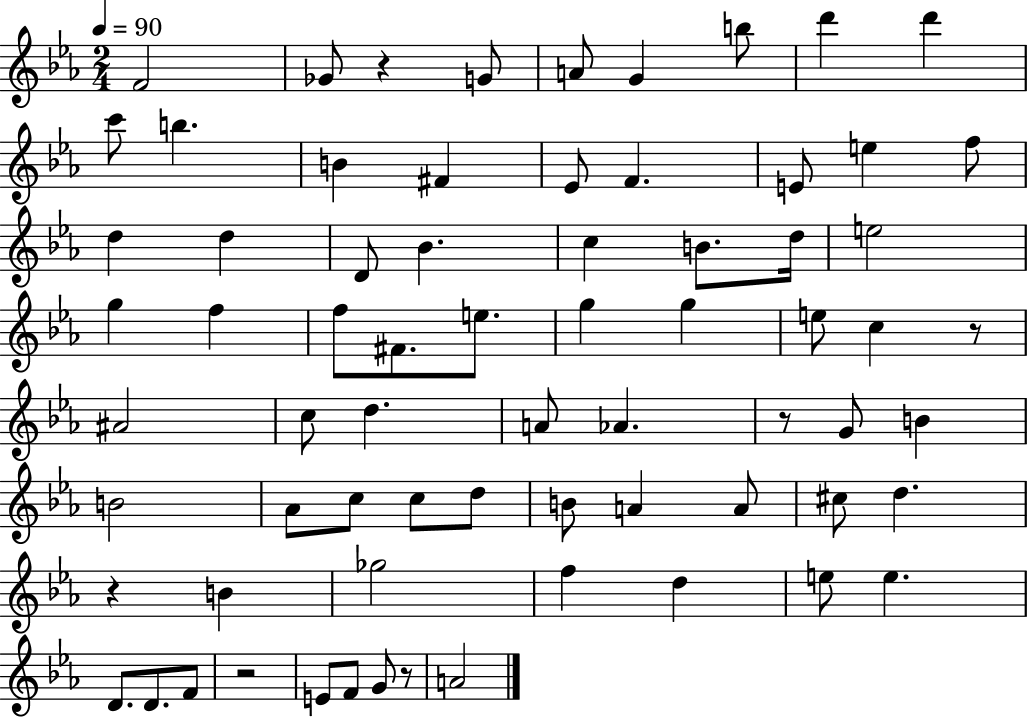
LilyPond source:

{
  \clef treble
  \numericTimeSignature
  \time 2/4
  \key ees \major
  \tempo 4 = 90
  f'2 | ges'8 r4 g'8 | a'8 g'4 b''8 | d'''4 d'''4 | \break c'''8 b''4. | b'4 fis'4 | ees'8 f'4. | e'8 e''4 f''8 | \break d''4 d''4 | d'8 bes'4. | c''4 b'8. d''16 | e''2 | \break g''4 f''4 | f''8 fis'8. e''8. | g''4 g''4 | e''8 c''4 r8 | \break ais'2 | c''8 d''4. | a'8 aes'4. | r8 g'8 b'4 | \break b'2 | aes'8 c''8 c''8 d''8 | b'8 a'4 a'8 | cis''8 d''4. | \break r4 b'4 | ges''2 | f''4 d''4 | e''8 e''4. | \break d'8. d'8. f'8 | r2 | e'8 f'8 g'8 r8 | a'2 | \break \bar "|."
}